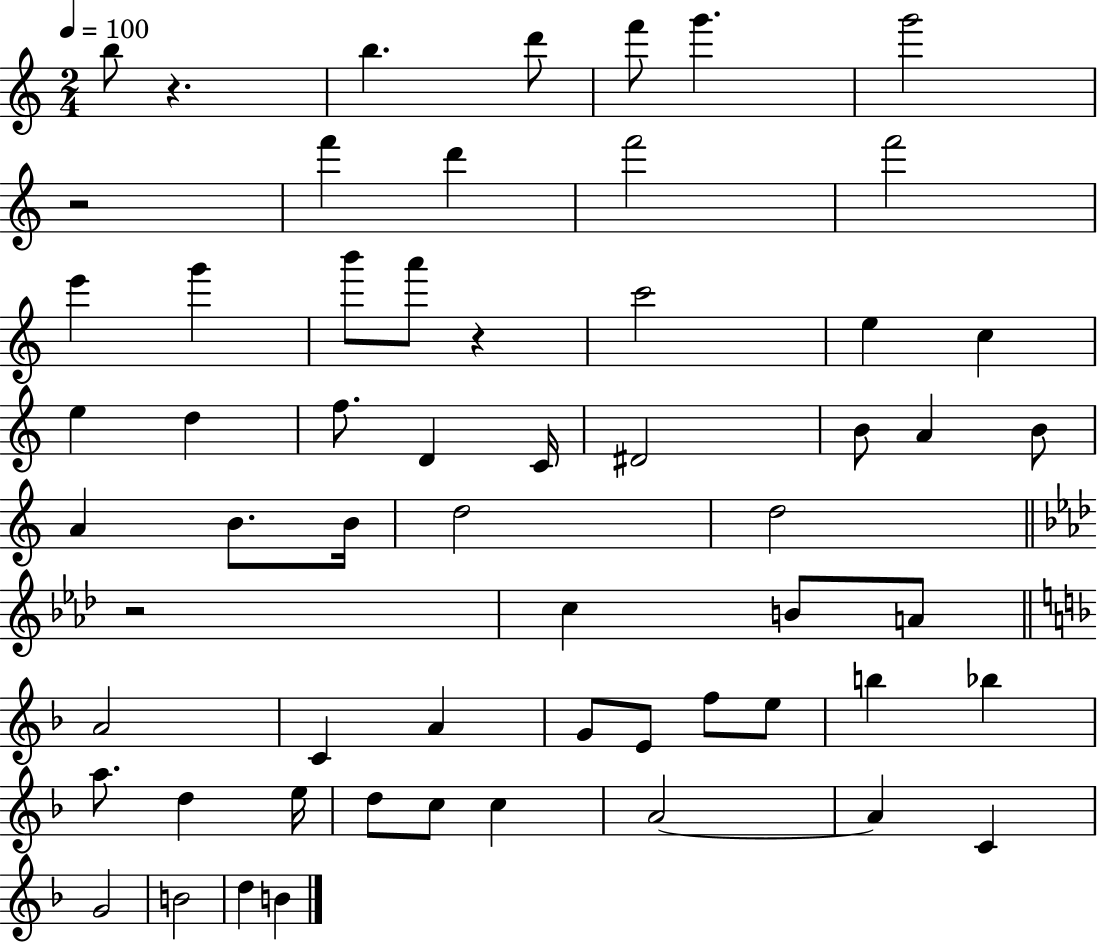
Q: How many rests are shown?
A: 4